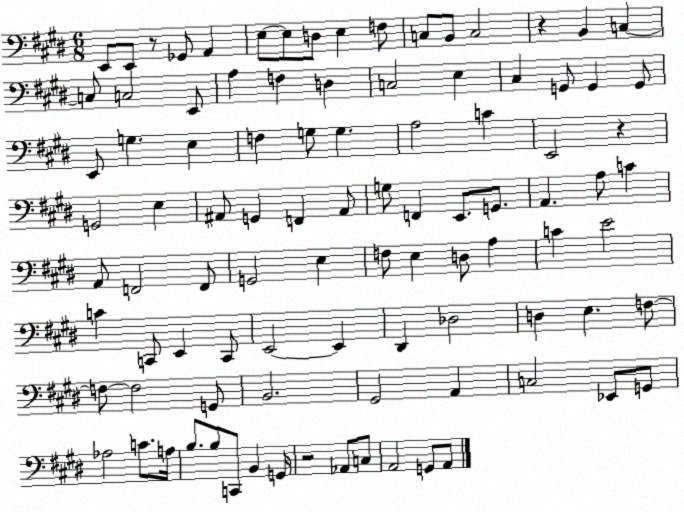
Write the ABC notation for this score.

X:1
T:
M:6/8
L:1/8
K:E clef=bass
E,, E,, z _G,, A,,2 | E,- E, =D, E,2 =F, | =C, B,, =C,4 | z2 B,,2 =C,2- |
=C, =C,4 E,, | A,2 =F,2 =D,2 | =C,4 E,2 | C,2 =G,, =G,,2 =G,, |
E,, =G,3 E,2 | =F,2 =G, =G,3 | A,4 =C2 | E,,4 z2 |
=G,,4 E,2 | ^A,, =G,,2 =F,,2 ^A,, | =G, =F,,2 E,,3/2 =G,,3/2 | A,,3 A, =C2 |
A,, =F,,4 =F,, | =G,,4 E,2 | =F, E,2 =D, A,2 | =C2 E4 |
=C2 =C,, E,,2 =C,, | E,,4- E,,2 | D,,2 _D,4 | =D,2 E,3 =F,- |
=F,- =F,4 =G,, | B,,6 | G,,4 A,,2 | =C,4 _E,, =G,, |
_A,4 =C3/2 =A,/2 | B,3/2 B, =C,, B,,2 =G,,/2 | z4 _A,, =C, | A,,4 =G,, A,, |]